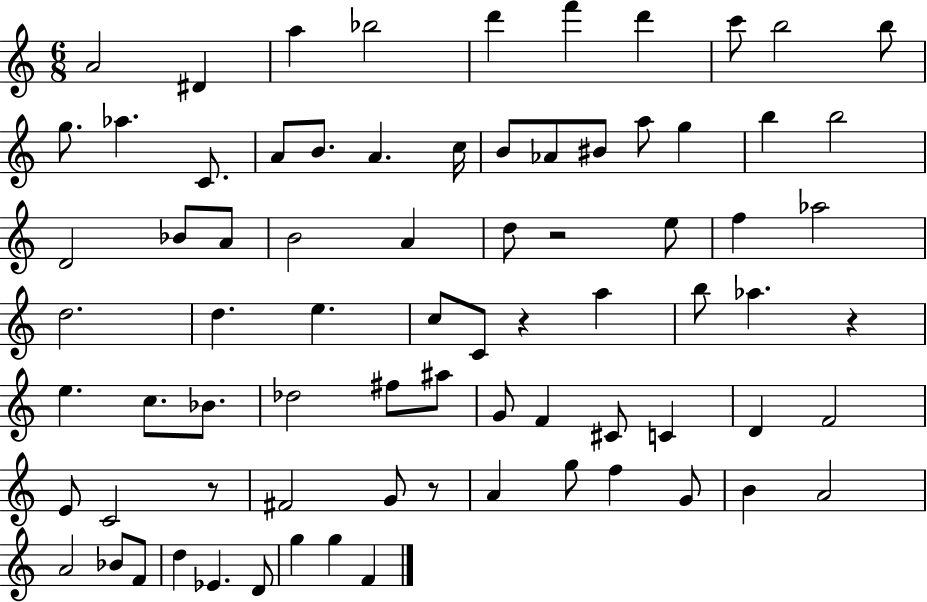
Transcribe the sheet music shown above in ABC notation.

X:1
T:
M:6/8
L:1/8
K:C
A4 ^D2 | a2 _b4 | d'2 f'2 d'2 | c' b4 b |
g3/2 _a3 C3/2 | A B3/2 A3 c/2 | B _A ^B =a g2 | b2 b4 |
D4 _B A | B4 A2 | d z4 e | f2 _a4 |
d6 | d3 e3 | c C z2 a2 | b _a3 z2 |
e3 c3/2 _B3/2 | _d4 ^f ^a | G F2 ^C =C2 | D2 F4 |
E C4 z | ^F4 G z | A2 g f2 G | B2 A4 |
A4 _B F | d2 _E3 D | g2 g2 F2 |]